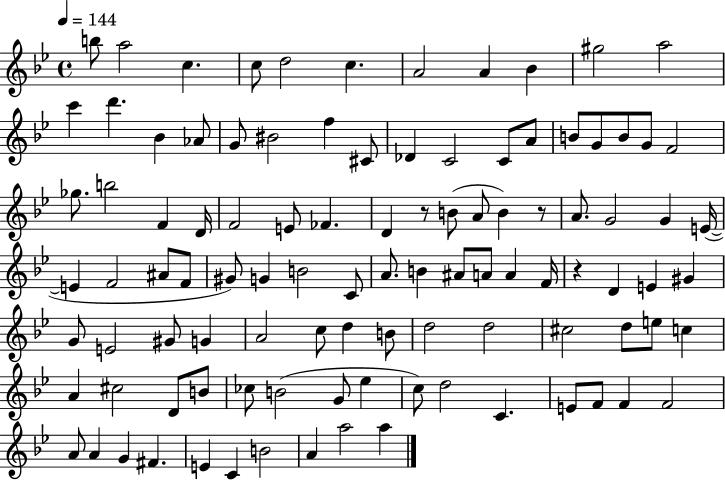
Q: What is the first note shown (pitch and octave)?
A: B5